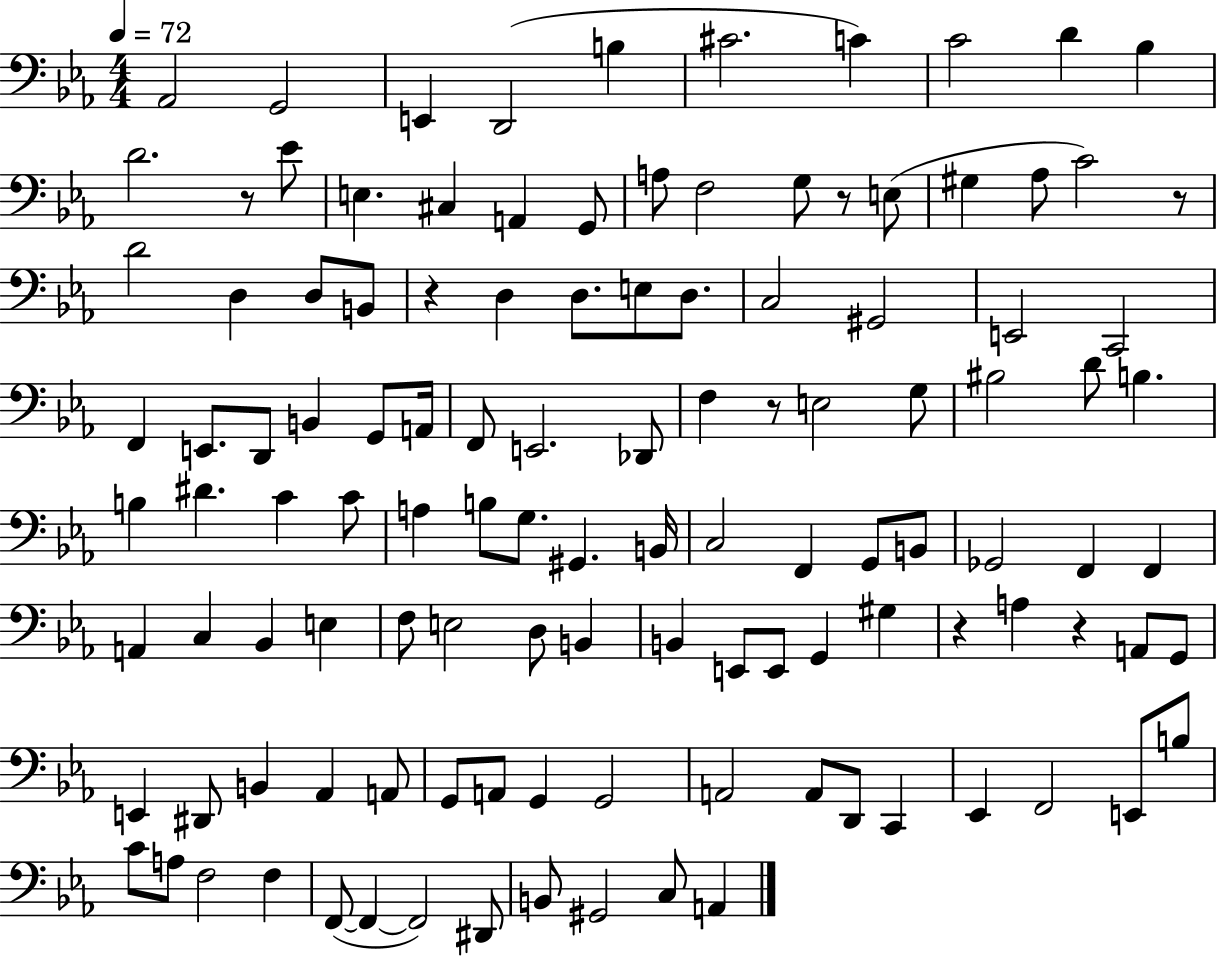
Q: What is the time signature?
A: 4/4